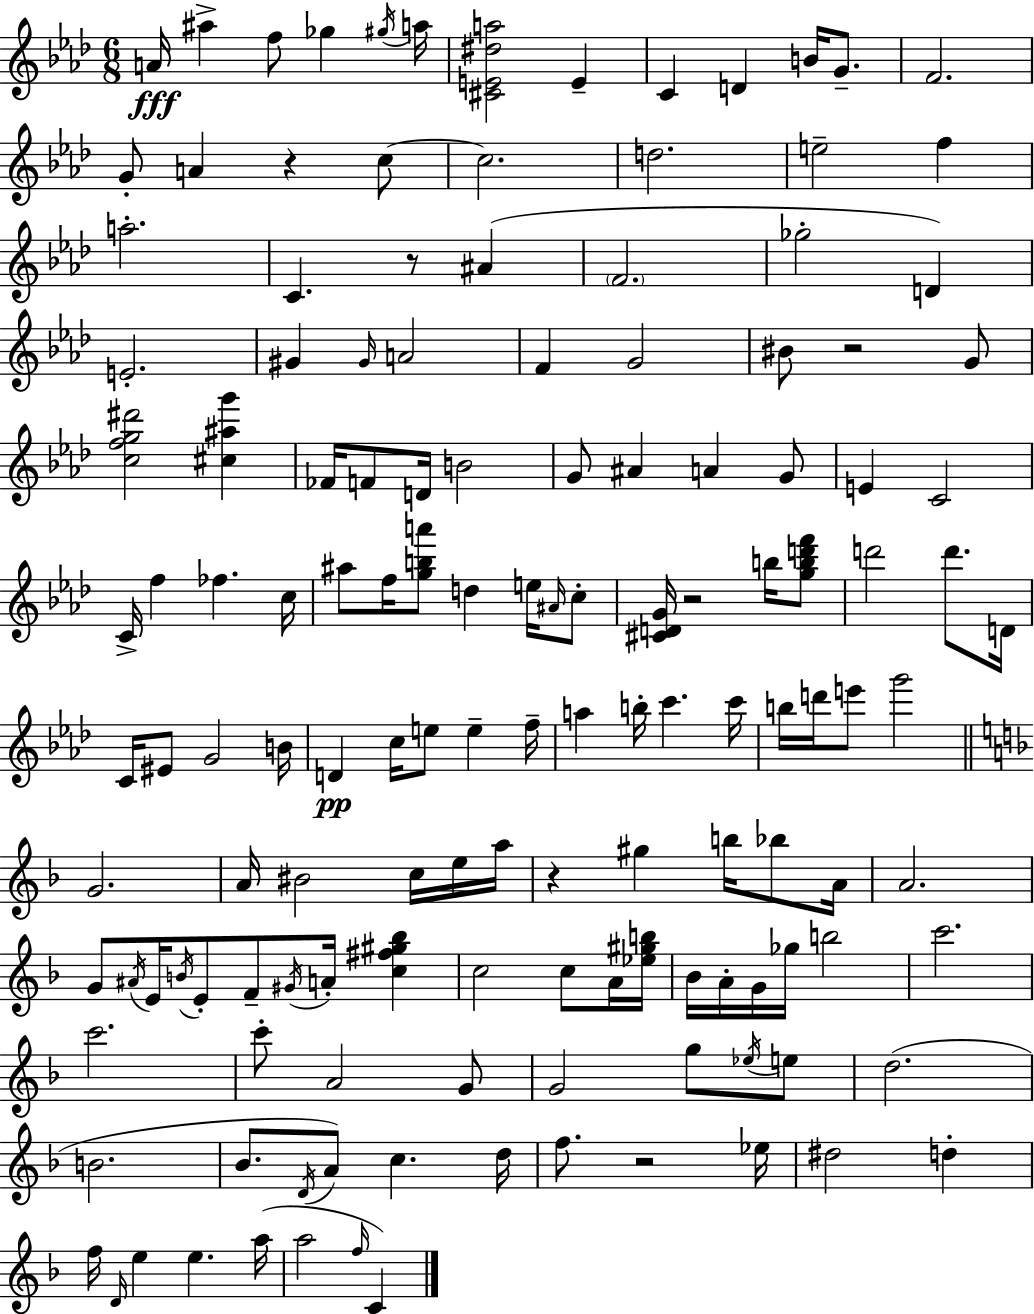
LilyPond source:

{
  \clef treble
  \numericTimeSignature
  \time 6/8
  \key aes \major
  a'16\fff ais''4-> f''8 ges''4 \acciaccatura { gis''16 } a''16 | <cis' e' dis'' a''>2 e'4-- | c'4 d'4 b'16 g'8.-- | f'2. | \break g'8-. a'4 r4 c''8~ | c''2. | d''2. | e''2-- f''4 | \break a''2.-. | c'4. r8 ais'4( | \parenthesize f'2. | ges''2-. d'4) | \break e'2.-. | gis'4 \grace { gis'16 } a'2 | f'4 g'2 | bis'8 r2 g'8 | \break <c'' f'' g'' dis'''>2 <cis'' ais'' g'''>4 | fes'16 f'8 d'16 b'2 | g'8 ais'4 a'4 g'8 | e'4 c'2 | \break c'16-> f''4 fes''4. c''16 | ais''8 f''16 <g'' b'' a'''>8 d''4 e''16 \grace { ais'16 } c''8-. | <cis' d' g'>16 r2 b''16 <g'' b'' d''' f'''>8 | d'''2 d'''8. d'16 | \break c'16 eis'8 g'2 b'16 | d'4\pp c''16 e''8 e''4-- f''16-- | a''4 b''16-. c'''4. c'''16 | b''16 d'''16 e'''8 g'''2 | \break \bar "||" \break \key f \major g'2. | a'16 bis'2 c''16 e''16 a''16 | r4 gis''4 b''16 bes''8 a'16 | a'2. | \break g'8 \acciaccatura { ais'16 } e'16 \acciaccatura { b'16 } e'8-. f'8-- \acciaccatura { gis'16 } a'16-. <c'' fis'' gis'' bes''>4 | c''2 c''8 a'16 <ees'' gis'' b''>16 | bes'16 a'16-. g'16 ges''16 b''2 | c'''2. | \break c'''2. | c'''8-. a'2 g'8 | g'2 g''8 \acciaccatura { ees''16 } e''8 | d''2.( | \break b'2. | bes'8. \acciaccatura { d'16 }) a'8 c''4. d''16 | f''8. r2 ees''16 | dis''2 d''4-. | \break f''16 \grace { d'16 } e''4 e''4. a''16( | a''2 \grace { f''16 } c'4) | \bar "|."
}